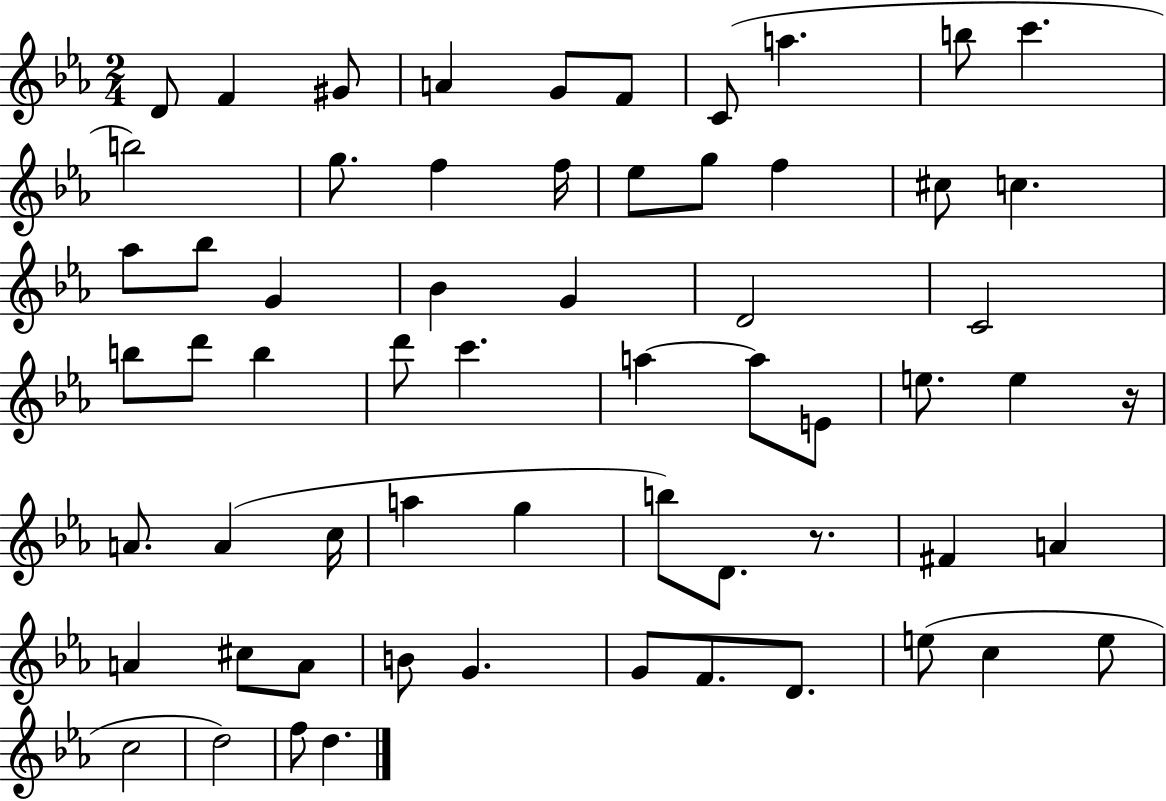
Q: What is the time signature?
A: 2/4